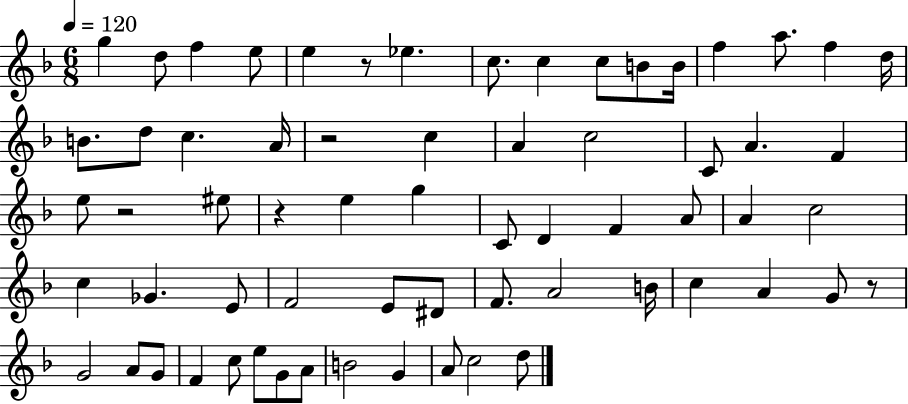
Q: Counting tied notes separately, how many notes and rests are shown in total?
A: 65